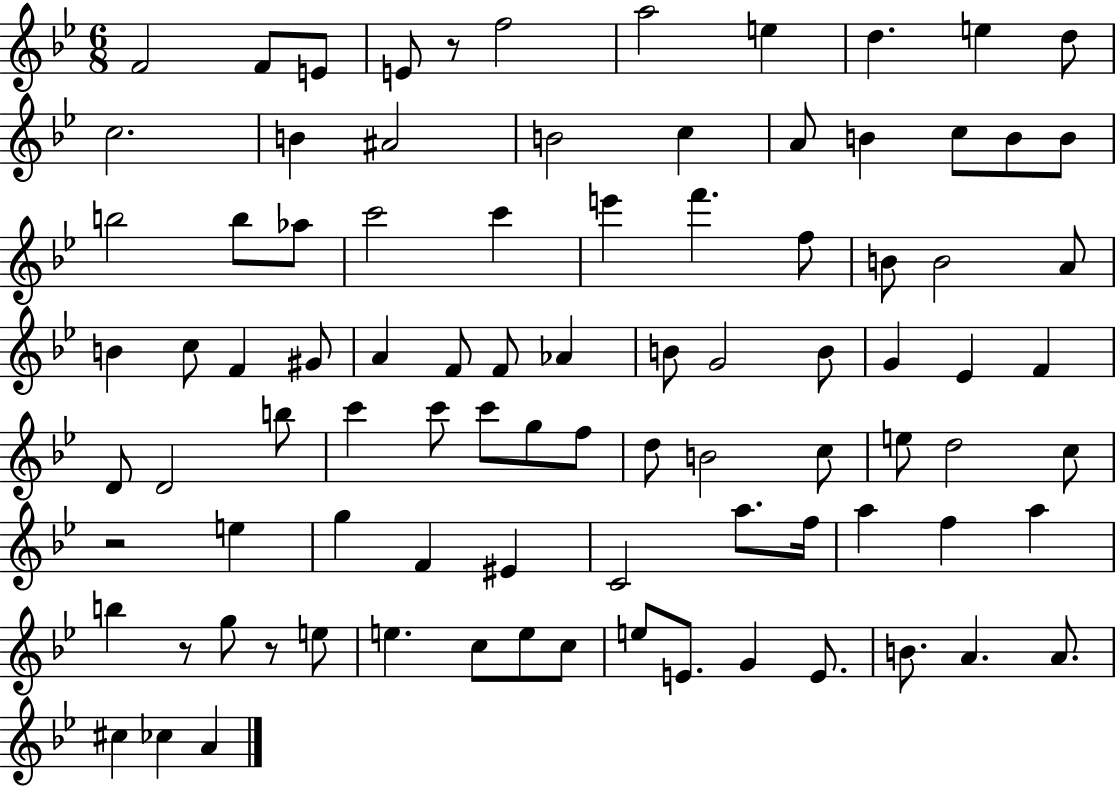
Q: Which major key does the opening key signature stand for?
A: Bb major